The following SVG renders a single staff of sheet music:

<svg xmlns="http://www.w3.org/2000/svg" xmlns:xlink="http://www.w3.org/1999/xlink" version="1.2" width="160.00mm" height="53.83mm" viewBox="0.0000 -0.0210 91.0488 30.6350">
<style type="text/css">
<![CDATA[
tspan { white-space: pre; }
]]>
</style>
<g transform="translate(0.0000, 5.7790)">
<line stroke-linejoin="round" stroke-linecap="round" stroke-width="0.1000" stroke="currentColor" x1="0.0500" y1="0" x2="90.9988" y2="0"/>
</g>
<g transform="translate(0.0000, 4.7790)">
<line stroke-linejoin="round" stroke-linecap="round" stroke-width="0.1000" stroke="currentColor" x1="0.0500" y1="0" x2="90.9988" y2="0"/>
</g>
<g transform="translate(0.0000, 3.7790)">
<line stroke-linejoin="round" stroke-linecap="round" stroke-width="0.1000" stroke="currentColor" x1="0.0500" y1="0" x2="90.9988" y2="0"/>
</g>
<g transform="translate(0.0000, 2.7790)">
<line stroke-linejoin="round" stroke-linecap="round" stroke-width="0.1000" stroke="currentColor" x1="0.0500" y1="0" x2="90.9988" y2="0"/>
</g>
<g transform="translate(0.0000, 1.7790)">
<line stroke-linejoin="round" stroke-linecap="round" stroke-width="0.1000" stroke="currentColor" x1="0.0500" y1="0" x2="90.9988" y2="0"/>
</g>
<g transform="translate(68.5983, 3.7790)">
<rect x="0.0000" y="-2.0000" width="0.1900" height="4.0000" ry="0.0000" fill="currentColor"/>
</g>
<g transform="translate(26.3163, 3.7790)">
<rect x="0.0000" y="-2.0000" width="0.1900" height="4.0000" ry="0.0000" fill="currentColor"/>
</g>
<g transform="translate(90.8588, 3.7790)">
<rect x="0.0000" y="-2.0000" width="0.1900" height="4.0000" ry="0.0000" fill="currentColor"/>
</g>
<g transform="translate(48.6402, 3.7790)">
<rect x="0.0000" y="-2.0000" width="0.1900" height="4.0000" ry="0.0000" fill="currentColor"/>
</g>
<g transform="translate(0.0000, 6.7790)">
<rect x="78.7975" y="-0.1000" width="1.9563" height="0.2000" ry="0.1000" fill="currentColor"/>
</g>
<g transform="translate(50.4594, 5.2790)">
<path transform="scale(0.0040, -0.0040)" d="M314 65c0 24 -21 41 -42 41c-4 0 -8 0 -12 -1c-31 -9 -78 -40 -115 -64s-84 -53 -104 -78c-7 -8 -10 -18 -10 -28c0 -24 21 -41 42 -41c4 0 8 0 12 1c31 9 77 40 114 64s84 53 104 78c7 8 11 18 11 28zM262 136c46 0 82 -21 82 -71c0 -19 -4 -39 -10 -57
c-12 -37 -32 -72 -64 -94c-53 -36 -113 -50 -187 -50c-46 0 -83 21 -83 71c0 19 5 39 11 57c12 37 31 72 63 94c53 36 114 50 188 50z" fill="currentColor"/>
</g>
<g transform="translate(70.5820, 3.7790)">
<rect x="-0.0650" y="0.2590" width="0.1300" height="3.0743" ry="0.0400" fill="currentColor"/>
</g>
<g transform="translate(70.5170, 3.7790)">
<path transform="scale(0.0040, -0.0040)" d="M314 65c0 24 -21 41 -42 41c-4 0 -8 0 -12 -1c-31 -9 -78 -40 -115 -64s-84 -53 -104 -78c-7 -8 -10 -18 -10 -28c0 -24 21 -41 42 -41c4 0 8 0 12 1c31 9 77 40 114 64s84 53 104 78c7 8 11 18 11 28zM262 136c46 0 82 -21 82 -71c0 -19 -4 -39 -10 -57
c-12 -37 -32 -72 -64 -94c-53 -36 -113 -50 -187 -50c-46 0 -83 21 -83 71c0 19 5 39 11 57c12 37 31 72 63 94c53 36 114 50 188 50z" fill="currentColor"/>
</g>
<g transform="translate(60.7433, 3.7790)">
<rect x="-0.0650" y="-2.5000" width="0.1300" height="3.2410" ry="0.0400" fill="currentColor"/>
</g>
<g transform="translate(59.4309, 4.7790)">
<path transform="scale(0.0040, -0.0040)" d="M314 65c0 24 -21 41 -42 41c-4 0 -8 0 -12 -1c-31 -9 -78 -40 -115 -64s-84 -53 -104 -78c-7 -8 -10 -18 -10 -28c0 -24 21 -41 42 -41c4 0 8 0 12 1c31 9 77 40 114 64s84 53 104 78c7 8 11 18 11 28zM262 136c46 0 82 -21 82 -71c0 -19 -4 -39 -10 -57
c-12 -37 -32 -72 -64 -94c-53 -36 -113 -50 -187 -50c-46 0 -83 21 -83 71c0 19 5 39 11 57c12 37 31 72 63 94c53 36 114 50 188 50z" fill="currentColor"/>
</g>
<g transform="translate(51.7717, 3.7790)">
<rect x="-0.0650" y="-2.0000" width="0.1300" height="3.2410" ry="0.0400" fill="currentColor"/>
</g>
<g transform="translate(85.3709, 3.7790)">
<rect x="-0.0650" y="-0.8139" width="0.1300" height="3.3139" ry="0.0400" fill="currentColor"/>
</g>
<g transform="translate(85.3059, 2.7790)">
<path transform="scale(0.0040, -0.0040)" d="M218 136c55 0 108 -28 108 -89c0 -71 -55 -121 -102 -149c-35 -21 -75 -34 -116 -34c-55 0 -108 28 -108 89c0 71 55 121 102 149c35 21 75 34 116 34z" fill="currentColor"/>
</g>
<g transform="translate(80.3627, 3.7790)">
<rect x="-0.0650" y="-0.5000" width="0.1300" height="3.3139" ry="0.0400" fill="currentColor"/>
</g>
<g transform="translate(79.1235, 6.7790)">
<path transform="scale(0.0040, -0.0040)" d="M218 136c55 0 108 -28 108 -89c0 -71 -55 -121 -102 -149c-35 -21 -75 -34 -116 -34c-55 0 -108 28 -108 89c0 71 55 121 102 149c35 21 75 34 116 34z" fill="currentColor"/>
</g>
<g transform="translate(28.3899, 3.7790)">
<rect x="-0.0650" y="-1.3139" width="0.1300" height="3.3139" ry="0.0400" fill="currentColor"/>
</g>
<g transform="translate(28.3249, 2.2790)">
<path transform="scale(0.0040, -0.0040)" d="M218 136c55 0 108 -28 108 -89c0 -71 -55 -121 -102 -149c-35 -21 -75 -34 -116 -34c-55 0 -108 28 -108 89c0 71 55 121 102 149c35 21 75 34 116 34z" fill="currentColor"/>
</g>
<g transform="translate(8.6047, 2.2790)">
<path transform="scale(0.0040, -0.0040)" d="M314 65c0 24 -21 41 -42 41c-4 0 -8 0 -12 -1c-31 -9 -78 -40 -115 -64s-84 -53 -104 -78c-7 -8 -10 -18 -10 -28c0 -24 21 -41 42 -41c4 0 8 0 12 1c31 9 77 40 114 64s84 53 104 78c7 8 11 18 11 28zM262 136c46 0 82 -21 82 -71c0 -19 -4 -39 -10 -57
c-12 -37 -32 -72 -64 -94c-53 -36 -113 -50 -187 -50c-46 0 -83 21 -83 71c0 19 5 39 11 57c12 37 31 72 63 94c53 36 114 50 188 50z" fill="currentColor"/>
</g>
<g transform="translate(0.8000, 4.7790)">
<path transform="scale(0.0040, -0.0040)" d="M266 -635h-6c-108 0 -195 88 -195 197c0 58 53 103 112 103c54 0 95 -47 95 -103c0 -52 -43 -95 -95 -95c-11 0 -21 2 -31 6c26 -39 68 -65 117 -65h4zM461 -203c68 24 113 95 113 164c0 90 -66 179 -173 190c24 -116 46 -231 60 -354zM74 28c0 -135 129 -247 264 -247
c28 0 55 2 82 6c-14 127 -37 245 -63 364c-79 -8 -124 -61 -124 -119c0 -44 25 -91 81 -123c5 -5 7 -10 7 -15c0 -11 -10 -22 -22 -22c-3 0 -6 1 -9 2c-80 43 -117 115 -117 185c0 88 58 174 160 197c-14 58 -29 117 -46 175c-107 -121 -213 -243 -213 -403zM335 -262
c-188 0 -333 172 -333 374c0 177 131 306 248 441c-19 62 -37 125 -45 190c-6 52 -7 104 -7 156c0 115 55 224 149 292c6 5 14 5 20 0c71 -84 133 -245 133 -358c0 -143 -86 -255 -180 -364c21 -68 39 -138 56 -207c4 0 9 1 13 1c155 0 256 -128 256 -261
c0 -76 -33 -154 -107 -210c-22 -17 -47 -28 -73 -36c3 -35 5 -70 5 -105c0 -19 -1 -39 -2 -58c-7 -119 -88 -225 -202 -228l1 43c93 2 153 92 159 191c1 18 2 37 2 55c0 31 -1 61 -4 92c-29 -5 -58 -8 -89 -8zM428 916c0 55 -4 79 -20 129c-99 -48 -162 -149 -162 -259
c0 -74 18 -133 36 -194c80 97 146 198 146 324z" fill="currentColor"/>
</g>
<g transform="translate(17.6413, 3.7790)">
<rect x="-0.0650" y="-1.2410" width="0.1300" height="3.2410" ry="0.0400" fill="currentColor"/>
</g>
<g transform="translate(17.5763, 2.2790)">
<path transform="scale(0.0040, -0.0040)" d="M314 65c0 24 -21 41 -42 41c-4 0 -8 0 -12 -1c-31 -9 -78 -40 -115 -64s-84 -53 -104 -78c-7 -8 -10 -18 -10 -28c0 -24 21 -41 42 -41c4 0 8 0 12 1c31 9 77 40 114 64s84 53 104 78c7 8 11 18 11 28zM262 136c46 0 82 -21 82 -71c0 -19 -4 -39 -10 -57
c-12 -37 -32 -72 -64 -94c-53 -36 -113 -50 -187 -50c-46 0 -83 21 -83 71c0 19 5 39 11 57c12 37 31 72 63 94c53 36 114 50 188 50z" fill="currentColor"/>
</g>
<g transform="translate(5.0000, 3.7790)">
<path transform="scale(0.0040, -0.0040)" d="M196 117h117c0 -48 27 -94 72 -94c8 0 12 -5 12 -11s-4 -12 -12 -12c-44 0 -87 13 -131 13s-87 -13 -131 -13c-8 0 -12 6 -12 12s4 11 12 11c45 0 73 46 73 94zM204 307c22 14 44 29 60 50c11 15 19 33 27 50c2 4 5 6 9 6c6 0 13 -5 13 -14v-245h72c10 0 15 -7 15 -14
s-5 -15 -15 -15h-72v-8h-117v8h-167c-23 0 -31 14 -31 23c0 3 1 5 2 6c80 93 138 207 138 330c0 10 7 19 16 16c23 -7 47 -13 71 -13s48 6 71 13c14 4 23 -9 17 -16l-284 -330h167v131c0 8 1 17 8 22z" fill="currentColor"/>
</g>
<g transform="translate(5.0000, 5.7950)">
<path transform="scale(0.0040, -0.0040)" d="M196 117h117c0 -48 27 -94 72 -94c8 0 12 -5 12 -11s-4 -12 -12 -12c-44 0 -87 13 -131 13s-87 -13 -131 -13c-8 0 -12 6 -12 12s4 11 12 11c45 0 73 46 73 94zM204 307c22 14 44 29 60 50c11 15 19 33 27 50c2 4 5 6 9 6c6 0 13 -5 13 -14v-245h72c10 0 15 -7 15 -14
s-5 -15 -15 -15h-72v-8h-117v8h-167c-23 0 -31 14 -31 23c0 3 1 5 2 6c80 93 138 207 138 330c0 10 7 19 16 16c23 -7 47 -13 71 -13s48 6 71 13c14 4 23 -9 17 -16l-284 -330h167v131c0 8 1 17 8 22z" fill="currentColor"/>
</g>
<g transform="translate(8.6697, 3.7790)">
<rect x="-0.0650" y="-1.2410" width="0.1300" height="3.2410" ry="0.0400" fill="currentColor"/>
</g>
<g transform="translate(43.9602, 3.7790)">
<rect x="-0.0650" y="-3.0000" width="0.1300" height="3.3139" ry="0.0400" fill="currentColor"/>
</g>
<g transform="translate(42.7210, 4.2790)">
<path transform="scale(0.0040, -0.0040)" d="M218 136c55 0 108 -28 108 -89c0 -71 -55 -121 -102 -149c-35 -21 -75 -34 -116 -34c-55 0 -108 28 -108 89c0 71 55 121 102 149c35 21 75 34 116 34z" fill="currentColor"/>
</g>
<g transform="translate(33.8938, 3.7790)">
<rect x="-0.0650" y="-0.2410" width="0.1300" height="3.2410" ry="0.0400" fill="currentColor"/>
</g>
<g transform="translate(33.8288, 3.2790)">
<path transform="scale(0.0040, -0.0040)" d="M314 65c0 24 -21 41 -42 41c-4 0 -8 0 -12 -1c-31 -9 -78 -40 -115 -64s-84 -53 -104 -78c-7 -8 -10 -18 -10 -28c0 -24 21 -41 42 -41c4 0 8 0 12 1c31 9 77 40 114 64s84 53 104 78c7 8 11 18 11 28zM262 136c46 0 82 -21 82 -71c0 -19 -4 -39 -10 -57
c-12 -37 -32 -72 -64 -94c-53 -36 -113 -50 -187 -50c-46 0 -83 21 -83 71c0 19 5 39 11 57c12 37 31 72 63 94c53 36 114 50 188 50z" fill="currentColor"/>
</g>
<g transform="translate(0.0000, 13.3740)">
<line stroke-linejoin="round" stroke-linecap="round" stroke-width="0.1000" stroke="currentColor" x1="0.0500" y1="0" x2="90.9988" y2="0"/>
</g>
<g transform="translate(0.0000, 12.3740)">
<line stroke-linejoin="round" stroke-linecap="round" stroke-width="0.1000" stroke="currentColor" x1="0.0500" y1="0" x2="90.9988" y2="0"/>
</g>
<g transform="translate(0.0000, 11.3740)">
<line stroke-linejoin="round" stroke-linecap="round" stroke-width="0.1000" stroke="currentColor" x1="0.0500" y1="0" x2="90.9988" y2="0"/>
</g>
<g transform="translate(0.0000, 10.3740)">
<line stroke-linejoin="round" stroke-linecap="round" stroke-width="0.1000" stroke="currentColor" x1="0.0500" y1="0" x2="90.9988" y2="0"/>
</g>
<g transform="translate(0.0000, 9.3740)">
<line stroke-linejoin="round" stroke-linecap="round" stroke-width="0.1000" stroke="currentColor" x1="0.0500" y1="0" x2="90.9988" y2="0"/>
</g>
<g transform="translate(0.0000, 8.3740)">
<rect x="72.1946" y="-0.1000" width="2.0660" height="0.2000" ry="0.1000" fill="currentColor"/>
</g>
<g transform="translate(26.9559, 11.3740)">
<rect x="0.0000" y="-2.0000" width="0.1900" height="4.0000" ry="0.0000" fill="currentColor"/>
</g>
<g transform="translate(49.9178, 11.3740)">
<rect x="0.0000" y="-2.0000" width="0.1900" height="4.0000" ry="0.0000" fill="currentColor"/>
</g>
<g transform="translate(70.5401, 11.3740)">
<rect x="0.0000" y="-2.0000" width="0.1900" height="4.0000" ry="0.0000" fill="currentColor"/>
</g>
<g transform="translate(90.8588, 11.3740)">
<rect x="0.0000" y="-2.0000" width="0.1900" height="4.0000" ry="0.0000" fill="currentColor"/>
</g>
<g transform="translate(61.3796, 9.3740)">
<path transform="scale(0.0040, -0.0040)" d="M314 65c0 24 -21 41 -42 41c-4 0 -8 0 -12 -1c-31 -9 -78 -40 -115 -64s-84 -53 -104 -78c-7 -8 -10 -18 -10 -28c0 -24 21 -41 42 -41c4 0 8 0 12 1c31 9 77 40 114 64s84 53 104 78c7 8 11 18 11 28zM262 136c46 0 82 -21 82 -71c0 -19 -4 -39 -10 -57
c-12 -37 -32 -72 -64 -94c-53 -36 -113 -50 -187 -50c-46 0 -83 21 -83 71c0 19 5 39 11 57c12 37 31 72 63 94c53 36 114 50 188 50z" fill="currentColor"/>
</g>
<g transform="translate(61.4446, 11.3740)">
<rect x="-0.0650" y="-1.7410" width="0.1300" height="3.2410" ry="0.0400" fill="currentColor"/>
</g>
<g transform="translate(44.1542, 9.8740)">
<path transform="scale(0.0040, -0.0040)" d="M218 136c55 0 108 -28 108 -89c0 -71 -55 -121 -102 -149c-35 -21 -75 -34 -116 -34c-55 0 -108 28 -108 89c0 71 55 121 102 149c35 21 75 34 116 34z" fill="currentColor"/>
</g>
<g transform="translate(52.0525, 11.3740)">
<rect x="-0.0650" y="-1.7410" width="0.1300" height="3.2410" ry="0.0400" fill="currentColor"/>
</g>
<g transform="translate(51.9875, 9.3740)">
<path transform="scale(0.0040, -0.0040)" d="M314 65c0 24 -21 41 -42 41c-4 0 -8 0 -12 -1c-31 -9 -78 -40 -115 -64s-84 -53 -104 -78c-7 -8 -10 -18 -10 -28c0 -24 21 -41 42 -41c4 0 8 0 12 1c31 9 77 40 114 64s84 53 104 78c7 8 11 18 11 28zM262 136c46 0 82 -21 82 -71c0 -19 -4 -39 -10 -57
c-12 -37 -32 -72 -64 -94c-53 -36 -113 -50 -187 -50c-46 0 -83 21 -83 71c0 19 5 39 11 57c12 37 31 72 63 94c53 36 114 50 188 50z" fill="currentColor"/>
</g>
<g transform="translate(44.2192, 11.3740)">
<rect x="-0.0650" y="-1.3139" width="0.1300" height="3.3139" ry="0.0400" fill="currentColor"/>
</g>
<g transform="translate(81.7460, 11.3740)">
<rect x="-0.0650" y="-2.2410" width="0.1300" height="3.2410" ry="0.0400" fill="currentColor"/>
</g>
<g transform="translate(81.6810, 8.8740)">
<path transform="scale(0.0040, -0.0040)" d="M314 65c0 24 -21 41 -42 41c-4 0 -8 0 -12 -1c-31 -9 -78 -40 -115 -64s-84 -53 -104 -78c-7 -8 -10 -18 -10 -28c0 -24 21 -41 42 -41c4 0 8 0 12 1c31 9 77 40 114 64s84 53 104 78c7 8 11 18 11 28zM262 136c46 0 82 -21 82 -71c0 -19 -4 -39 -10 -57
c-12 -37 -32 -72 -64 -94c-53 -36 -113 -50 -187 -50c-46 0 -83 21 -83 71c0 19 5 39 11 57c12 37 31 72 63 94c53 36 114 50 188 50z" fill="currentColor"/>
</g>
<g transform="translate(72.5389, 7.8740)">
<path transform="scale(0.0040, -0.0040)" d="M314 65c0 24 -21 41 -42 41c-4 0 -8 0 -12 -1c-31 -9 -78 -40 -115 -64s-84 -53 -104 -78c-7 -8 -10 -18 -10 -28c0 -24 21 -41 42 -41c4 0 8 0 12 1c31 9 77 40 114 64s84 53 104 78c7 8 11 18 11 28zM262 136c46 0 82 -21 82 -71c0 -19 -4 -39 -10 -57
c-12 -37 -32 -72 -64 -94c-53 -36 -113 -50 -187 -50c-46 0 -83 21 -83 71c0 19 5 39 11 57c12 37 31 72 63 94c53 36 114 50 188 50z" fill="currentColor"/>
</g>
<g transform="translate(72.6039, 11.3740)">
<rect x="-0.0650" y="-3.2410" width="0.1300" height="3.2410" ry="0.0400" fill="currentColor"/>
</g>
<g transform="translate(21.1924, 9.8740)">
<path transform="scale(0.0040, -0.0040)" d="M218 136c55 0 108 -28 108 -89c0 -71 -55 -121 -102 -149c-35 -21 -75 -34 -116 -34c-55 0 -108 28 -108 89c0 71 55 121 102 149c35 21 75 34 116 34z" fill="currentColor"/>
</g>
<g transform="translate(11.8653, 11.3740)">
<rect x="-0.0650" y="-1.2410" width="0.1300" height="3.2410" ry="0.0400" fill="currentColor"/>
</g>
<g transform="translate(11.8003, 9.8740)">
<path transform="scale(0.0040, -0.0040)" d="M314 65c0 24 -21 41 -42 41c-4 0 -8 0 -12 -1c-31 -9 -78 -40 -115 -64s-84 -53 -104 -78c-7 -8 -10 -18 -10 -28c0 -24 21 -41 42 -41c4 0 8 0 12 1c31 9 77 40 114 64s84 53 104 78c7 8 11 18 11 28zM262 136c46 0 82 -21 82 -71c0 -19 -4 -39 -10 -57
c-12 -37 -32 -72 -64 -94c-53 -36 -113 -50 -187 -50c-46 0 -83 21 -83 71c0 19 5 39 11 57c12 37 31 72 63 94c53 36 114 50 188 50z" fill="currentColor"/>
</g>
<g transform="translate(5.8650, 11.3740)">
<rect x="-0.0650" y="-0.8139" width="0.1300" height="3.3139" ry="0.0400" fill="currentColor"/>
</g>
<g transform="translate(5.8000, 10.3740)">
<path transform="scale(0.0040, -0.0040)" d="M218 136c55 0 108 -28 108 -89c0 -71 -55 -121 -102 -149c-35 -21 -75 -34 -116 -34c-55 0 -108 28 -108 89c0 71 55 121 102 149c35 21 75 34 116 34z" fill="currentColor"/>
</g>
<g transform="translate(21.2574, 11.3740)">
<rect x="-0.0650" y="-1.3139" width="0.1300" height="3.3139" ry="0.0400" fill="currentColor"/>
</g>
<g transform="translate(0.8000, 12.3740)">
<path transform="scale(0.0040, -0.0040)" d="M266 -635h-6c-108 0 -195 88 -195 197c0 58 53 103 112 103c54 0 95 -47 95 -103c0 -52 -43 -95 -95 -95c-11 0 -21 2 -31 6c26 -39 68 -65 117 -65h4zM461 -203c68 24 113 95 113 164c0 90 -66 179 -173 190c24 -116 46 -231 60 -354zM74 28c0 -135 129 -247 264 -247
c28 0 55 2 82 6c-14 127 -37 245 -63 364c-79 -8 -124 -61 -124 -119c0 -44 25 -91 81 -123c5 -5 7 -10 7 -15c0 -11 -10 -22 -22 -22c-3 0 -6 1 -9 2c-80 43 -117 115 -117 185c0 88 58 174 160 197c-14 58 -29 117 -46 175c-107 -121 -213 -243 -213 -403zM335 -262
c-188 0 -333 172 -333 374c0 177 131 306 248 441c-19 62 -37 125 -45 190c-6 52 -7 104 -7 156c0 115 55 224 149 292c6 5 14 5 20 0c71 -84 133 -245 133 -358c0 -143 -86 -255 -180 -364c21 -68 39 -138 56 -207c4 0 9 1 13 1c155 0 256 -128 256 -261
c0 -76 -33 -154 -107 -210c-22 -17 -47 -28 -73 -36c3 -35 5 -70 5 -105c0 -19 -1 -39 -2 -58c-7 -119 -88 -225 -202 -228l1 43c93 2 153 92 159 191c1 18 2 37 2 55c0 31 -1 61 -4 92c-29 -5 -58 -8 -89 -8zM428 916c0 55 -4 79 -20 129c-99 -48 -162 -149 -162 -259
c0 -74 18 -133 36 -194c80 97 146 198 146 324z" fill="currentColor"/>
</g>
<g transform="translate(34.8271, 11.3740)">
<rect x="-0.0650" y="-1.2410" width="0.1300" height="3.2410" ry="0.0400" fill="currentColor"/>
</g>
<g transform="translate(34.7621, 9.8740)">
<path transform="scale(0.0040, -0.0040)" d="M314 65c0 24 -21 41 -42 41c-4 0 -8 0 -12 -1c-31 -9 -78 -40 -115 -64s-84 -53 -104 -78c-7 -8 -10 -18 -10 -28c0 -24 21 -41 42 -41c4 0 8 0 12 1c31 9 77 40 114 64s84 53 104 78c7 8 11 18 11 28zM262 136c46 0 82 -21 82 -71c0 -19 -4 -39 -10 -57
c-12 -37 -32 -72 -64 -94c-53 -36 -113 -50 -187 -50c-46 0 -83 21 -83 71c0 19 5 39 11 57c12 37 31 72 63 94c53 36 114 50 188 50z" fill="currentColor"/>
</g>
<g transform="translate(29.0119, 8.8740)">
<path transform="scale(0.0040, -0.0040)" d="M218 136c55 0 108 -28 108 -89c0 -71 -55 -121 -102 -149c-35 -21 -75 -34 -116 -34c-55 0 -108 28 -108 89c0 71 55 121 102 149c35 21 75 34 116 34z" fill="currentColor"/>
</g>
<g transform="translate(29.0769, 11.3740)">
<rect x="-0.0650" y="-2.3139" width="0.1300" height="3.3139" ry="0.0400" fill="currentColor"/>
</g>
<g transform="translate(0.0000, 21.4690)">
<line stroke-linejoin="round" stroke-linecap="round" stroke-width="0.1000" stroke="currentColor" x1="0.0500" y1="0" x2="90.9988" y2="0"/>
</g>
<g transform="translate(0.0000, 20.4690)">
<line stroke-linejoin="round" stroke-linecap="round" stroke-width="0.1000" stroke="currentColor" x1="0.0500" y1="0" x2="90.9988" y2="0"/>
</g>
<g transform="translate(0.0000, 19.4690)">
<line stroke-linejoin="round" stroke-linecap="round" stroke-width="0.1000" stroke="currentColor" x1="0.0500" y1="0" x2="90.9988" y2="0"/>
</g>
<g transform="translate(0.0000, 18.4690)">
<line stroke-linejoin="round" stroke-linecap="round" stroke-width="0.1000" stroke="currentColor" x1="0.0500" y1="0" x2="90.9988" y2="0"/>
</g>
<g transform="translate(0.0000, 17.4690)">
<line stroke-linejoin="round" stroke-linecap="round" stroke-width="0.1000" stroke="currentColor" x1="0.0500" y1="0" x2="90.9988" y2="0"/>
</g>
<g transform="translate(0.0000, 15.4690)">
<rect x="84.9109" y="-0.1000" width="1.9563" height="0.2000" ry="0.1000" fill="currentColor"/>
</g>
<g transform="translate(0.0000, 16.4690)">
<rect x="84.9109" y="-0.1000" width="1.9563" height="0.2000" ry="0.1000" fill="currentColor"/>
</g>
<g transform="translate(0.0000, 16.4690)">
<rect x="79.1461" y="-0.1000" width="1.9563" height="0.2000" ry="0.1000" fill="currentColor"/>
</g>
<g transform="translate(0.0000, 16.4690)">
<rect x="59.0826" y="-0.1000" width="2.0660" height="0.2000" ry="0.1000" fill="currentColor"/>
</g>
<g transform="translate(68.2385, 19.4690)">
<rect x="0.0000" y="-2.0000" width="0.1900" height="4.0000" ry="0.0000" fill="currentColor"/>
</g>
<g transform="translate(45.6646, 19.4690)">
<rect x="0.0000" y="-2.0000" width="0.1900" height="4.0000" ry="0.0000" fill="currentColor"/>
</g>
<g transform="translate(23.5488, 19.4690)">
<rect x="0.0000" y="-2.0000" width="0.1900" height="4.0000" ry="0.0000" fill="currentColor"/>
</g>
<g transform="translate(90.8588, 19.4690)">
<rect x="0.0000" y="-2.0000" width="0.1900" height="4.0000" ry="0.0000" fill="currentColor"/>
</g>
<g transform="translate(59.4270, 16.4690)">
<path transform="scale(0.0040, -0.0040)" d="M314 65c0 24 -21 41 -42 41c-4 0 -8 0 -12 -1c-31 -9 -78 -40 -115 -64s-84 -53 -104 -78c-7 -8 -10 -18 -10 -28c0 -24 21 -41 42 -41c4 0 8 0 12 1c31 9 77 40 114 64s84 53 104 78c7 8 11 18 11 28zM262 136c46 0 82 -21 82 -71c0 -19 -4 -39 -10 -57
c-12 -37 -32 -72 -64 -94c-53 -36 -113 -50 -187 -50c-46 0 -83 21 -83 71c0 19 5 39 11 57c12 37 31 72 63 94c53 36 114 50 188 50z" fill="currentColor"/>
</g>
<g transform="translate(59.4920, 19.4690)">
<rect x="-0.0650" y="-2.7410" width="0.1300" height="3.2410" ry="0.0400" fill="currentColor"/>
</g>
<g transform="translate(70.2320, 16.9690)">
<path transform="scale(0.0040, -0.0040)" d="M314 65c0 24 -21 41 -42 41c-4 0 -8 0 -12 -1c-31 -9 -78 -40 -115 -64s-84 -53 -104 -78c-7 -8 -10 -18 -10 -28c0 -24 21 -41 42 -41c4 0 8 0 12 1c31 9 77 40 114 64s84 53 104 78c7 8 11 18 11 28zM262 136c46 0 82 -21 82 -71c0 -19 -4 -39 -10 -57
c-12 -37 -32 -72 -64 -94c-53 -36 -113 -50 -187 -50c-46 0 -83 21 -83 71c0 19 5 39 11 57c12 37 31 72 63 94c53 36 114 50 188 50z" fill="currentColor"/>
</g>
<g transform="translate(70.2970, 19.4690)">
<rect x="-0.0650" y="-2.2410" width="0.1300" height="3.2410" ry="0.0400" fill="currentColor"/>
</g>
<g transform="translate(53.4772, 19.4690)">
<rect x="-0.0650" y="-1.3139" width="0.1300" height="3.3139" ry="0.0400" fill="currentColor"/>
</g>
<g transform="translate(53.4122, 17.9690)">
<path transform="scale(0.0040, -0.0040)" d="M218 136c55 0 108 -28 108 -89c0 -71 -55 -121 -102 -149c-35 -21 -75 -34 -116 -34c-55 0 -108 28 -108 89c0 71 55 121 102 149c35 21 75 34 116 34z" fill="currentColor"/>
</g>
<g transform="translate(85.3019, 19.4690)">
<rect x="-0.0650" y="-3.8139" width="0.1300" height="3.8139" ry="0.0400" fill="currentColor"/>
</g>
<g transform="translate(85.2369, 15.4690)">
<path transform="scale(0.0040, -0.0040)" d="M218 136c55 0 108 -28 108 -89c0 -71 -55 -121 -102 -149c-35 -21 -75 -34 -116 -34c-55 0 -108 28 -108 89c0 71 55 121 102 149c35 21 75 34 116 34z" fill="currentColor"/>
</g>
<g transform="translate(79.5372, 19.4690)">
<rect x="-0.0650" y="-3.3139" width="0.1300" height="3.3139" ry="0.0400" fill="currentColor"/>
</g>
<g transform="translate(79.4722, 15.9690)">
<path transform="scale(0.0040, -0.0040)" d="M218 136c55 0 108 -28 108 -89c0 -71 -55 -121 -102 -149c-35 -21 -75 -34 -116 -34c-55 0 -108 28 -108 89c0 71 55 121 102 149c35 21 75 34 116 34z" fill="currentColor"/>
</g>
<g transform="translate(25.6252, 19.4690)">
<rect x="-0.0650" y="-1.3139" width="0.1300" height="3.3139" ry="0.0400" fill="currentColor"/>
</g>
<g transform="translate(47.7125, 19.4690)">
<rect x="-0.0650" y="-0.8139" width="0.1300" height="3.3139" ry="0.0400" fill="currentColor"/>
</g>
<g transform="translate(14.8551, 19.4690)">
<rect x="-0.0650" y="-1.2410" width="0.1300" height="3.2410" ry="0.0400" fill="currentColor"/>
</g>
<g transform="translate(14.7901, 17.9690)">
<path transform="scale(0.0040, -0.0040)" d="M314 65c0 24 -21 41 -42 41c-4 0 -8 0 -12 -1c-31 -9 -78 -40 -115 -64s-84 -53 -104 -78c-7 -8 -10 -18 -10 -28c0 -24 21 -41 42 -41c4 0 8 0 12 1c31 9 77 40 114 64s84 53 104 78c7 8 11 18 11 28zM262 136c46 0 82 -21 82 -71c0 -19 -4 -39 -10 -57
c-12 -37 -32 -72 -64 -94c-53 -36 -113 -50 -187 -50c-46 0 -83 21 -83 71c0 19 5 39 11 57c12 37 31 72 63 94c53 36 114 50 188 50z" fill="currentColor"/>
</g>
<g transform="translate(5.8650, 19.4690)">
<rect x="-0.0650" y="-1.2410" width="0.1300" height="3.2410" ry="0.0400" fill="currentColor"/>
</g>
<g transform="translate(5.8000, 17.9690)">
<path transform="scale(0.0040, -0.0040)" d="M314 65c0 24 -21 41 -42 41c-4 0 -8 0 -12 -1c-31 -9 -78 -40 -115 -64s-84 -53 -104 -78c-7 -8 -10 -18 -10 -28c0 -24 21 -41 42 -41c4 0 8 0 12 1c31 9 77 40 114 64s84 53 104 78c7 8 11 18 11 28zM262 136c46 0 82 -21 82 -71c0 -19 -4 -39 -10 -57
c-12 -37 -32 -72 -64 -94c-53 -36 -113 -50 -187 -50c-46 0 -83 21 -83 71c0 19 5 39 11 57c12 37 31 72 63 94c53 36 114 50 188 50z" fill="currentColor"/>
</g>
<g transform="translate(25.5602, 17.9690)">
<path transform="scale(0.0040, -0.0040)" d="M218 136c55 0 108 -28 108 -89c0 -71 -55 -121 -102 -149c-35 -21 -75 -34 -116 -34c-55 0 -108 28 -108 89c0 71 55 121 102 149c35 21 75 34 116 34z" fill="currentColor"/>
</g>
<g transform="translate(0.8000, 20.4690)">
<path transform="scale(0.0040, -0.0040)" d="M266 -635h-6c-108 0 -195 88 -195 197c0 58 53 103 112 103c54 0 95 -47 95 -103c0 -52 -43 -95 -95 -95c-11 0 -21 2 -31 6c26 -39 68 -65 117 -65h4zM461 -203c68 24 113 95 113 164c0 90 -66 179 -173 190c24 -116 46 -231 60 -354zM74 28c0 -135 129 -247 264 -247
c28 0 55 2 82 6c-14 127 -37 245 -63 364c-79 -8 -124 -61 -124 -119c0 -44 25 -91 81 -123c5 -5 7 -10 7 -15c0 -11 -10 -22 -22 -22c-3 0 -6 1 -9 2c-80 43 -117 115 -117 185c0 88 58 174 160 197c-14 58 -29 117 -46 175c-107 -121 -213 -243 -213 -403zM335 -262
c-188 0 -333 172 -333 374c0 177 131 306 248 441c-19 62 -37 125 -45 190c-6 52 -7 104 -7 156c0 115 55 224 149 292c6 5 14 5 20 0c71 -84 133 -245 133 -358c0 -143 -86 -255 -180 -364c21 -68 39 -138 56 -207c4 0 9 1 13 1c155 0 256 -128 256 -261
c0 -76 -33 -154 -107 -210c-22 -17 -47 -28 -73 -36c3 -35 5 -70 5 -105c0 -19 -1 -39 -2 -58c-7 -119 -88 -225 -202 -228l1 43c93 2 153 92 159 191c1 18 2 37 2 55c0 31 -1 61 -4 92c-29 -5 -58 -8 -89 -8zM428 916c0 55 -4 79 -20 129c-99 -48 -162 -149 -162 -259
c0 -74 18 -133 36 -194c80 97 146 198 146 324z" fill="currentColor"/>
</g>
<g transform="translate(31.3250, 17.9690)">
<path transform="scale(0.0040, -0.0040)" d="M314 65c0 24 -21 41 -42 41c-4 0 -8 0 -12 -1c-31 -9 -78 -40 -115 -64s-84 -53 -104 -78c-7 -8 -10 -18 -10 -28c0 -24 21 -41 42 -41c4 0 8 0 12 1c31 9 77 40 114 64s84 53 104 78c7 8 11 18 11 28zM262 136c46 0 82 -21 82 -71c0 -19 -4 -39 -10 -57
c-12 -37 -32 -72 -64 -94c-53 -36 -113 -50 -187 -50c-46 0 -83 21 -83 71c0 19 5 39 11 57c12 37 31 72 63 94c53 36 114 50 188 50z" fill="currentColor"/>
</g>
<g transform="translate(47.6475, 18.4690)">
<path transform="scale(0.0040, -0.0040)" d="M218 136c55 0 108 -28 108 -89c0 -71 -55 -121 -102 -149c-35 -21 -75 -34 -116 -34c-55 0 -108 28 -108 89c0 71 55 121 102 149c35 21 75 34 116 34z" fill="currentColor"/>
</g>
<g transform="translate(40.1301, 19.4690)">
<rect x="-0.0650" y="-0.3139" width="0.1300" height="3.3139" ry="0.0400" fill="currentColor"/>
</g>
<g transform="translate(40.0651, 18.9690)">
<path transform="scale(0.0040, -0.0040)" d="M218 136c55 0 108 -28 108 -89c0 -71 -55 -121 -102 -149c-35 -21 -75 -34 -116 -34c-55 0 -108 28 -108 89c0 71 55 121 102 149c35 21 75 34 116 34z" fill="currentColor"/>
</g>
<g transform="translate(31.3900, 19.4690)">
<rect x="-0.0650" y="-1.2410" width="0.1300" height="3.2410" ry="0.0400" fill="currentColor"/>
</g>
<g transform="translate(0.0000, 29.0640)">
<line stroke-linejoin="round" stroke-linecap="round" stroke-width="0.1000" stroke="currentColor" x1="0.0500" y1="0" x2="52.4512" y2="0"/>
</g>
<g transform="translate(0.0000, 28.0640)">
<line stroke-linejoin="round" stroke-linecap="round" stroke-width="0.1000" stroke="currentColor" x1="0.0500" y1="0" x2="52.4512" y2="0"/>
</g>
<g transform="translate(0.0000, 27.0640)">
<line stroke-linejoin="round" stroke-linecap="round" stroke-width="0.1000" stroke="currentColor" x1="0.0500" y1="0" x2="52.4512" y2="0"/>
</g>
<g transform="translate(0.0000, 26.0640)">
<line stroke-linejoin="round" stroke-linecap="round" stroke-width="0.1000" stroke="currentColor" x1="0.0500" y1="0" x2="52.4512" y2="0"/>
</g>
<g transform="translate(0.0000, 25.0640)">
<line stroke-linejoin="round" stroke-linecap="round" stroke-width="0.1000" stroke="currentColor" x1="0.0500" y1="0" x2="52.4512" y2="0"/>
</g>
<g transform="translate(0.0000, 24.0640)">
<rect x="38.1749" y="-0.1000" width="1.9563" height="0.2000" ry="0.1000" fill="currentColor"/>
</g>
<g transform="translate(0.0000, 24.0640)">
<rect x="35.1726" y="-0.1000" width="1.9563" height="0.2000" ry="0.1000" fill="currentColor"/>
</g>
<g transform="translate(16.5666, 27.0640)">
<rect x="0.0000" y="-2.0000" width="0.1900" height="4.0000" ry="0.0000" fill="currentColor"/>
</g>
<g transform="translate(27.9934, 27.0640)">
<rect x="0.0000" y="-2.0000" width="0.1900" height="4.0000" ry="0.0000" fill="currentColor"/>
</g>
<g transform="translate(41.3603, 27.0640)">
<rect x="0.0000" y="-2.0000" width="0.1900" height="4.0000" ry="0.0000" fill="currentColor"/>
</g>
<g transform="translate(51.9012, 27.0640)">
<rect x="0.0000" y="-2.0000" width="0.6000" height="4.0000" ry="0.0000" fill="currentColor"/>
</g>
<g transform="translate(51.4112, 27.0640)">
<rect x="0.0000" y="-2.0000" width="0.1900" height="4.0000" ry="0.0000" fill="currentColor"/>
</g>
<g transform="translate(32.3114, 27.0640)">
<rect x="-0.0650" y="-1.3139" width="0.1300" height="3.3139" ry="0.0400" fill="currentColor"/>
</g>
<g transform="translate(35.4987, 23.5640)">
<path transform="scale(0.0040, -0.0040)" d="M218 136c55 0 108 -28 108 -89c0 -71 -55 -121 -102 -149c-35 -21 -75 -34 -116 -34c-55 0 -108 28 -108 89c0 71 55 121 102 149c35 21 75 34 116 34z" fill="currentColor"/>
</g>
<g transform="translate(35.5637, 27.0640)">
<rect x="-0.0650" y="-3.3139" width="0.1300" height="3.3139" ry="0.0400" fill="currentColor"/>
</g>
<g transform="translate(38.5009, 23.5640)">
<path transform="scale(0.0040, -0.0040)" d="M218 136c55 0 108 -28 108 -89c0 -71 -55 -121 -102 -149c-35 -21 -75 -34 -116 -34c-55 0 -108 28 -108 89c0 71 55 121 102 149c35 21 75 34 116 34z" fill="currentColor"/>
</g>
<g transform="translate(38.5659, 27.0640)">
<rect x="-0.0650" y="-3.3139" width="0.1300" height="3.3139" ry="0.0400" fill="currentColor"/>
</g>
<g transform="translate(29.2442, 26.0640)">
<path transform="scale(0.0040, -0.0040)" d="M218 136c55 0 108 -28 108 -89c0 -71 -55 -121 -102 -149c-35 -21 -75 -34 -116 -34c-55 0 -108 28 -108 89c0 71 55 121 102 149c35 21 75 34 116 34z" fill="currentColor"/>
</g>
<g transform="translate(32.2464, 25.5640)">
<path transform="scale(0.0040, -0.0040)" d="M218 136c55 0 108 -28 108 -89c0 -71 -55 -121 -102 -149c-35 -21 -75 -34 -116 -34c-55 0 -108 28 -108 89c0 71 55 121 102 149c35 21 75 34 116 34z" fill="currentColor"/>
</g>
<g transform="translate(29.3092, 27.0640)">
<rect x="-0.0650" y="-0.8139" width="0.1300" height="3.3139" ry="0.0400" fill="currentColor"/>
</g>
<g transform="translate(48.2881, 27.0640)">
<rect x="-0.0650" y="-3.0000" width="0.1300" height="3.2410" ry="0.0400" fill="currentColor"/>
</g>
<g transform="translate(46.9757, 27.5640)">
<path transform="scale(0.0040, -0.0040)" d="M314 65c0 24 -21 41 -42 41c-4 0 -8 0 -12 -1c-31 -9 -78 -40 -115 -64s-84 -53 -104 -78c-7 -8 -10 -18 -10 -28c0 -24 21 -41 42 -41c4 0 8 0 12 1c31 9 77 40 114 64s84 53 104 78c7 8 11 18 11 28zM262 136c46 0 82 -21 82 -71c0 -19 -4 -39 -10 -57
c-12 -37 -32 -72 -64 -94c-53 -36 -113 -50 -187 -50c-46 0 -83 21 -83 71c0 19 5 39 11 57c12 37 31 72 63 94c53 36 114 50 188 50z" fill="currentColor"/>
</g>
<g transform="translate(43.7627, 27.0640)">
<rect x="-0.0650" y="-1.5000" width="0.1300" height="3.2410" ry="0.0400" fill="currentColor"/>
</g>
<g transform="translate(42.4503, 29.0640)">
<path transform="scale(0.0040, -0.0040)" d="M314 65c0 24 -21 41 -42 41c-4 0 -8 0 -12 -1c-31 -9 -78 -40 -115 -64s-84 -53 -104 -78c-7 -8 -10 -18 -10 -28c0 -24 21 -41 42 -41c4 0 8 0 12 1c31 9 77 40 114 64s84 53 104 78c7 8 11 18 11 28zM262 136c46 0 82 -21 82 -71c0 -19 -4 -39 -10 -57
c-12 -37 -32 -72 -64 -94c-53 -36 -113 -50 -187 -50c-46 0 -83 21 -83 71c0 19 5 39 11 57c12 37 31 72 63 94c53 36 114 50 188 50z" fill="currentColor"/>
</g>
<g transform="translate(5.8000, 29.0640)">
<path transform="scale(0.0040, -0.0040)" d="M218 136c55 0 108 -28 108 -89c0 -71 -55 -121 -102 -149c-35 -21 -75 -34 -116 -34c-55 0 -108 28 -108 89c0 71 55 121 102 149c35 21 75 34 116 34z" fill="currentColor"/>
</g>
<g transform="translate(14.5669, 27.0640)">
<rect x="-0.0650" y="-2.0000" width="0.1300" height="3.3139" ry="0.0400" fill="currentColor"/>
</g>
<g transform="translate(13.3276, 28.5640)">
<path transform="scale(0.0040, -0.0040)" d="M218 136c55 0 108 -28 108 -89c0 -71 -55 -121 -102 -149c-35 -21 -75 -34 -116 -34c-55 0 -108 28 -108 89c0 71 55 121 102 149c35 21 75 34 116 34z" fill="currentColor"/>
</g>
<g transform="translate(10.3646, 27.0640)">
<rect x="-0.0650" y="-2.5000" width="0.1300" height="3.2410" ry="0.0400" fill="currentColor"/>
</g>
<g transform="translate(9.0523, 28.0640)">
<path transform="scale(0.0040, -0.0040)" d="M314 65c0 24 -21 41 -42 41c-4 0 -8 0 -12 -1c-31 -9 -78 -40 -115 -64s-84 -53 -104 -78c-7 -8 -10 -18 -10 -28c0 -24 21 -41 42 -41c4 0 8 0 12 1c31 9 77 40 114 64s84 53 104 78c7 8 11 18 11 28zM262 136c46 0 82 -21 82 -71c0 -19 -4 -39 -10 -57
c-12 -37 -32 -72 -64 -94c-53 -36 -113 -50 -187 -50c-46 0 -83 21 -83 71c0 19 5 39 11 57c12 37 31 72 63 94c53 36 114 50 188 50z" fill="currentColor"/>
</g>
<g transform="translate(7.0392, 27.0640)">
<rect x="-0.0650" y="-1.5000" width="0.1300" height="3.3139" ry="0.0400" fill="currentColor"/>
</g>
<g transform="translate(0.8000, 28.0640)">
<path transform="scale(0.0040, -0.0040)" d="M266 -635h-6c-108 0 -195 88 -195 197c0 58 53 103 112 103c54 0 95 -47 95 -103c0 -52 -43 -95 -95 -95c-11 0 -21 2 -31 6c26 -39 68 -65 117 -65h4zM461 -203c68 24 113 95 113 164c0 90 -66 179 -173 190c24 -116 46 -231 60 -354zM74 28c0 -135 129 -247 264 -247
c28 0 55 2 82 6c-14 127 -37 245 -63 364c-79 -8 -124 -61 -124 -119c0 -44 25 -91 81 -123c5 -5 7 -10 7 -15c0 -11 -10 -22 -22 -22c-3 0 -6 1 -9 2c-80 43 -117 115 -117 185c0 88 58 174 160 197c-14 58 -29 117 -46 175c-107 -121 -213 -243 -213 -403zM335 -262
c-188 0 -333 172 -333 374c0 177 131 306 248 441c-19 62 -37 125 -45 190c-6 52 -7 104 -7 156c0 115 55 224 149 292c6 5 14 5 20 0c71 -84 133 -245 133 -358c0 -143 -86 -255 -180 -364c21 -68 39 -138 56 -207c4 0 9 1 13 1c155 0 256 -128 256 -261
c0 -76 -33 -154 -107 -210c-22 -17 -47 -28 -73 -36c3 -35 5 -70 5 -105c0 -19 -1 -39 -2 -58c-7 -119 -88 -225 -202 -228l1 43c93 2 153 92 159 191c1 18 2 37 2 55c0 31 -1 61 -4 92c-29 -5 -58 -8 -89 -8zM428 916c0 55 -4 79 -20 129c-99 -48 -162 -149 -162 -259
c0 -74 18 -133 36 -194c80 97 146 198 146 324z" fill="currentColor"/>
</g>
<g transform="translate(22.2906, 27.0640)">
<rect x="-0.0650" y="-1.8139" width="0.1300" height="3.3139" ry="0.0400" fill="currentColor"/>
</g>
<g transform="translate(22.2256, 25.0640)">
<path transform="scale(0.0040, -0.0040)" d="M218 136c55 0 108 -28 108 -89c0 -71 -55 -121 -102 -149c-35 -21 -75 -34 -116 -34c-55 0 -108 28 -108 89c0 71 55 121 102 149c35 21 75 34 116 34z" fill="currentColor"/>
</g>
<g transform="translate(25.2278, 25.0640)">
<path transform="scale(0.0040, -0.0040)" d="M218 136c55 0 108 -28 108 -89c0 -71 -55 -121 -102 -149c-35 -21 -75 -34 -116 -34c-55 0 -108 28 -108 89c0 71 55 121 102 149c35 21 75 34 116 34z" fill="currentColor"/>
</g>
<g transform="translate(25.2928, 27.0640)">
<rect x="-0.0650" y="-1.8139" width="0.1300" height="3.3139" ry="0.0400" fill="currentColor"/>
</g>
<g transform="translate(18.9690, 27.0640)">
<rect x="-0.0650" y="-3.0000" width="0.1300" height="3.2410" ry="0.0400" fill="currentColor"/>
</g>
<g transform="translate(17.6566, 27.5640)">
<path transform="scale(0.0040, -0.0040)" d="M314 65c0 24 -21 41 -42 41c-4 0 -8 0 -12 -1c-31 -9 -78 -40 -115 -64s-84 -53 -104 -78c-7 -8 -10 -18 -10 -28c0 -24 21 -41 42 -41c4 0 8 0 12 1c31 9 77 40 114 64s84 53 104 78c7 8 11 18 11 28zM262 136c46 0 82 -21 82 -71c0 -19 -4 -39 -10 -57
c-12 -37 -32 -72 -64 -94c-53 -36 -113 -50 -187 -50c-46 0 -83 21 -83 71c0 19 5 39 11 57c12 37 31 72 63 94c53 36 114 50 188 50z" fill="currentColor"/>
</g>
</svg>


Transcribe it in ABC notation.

X:1
T:
M:4/4
L:1/8
K:C
e4 e4 | e2 c4 A2 | F4 G4 | B4 C2 d2 |
d2 e4 e2 | g2 e4 e2 | f4 f4 | b4 g4 |
e4 e4 | e2 e4 c2 | d2 e2 a4 | g4 b2 c'2 |
E2 G4 F2 | A4 f2 f2 | d2 e2 b2 b2 | E4 A4 |]